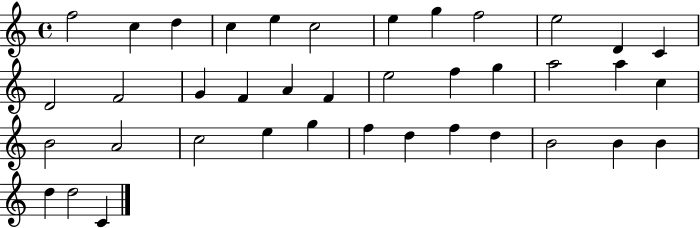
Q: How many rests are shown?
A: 0